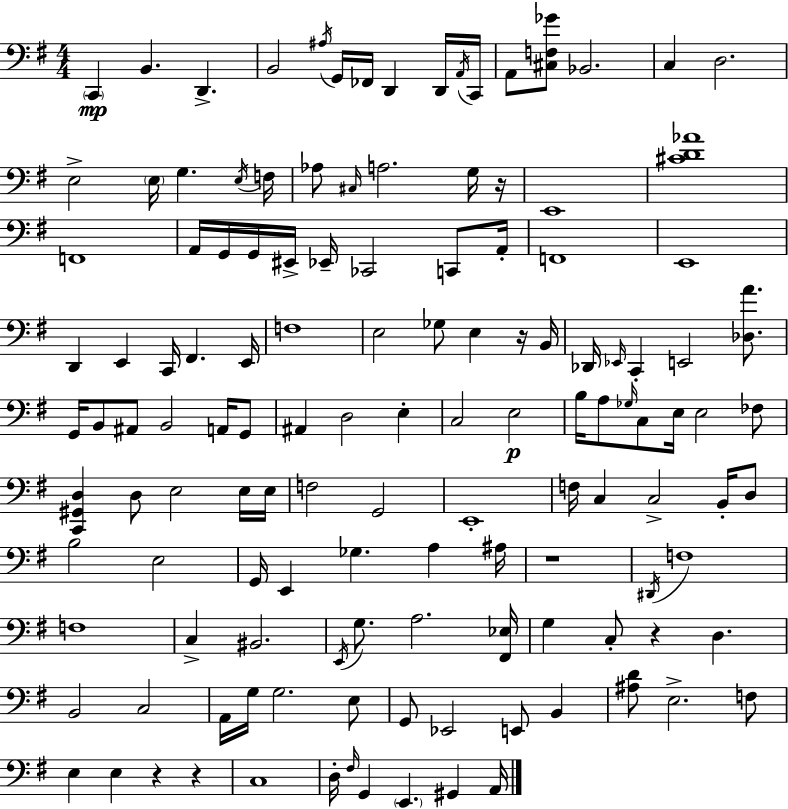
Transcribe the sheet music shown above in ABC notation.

X:1
T:
M:4/4
L:1/8
K:G clef=bass
!mp!C,,2 B,,3 !accent!D,,3 | B,,4 {/^A,/2} G,,/2 _F,,/2 D,,2 D,,/2 {/=A,,/2} C,,/2 | A,, [^C,=F,_G] _B,,6 | C,2 D,6 |
!accent!E,4 E,/2 G,3 {/E,/2} =F,/2 | _A, {^C,/2} =A,6 G,/2 z/2 | E,,8 | [^CD_A]8 |
=F,,8 | A,,/2 G,,/2 G,,/2 !accent!^E,,/2 !tenuto!_E,,/2 _C,,4 =C,, .A,,/2 | =F,,8 | E,,8 |
D,,2 E,,2 C,,/2 F,,3 E,,/2 | =F,8 | E,4 _G, E,2 z/2 B,,/2 | _D,,/2 {_E,,/2} .C,,2 =E,,4 [_D,A]3/2 |
G,,/2 B,, ^A,, B,,4 =A,,/2 G,, | ^A,,2 D,4 .E,2 | C,4 !p!E,4 | B,/2 A, {_G,/2} C, E,/2 E,4 _F, |
[C,,^G,,D,]2 D, E,4 E,/2 E,/2 | =F,4 G,,4 | .E,,8 | =F,/2 C,2 !accent!C,4 .B,,/2 D, |
B,4 E,4 | G,,/2 E,,2 _G,3 A,2 ^A,/2 | z8 | {/^D,,/2} =F,8 |
=F,8 | !accent!C,2 ^B,,6 | {/E,,/2} G,3/2 A,6 [F,,_E,]/2 | G,2 .C, z2 D,3 |
B,,4 C,4 | A,,/2 G,/2 G,6 E, | G,, _E,,4 =E,, B,,2 | [^A,D] !accent!E,6 =F, |
E,2 E,2 z2 z2 | C,8 | .D,/2 {F,/2} G,,2 E,,3 ^G,,2 A,,/2 |]